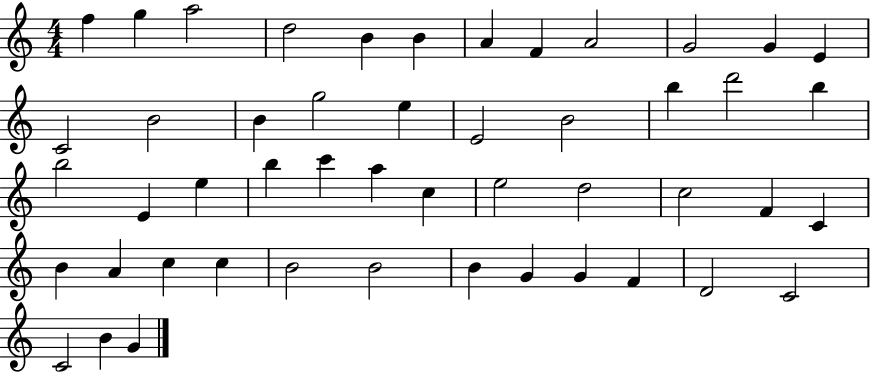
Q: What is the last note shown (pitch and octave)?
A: G4